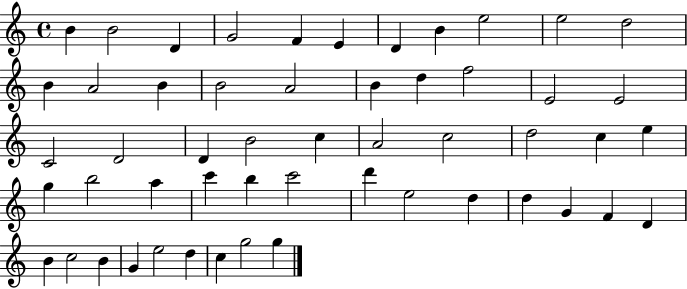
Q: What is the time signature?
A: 4/4